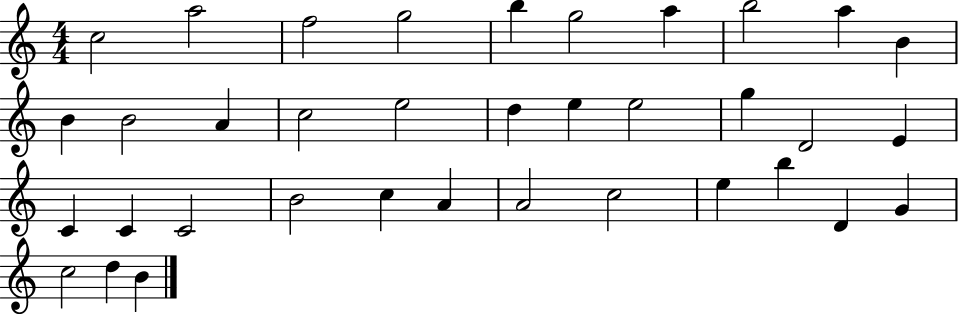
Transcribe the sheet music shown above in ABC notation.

X:1
T:
M:4/4
L:1/8
K:C
c4 a4 | f4 g4 | b2 g4 a2 | b4 a2 B2 |
B2 B4 A2 | c4 e4 | d2 e2 e4 | g2 D4 E2 |
C2 C2 C4 | B4 c2 A2 | A4 c4 | e2 b2 D2 G2 |
c4 d2 B2 |]